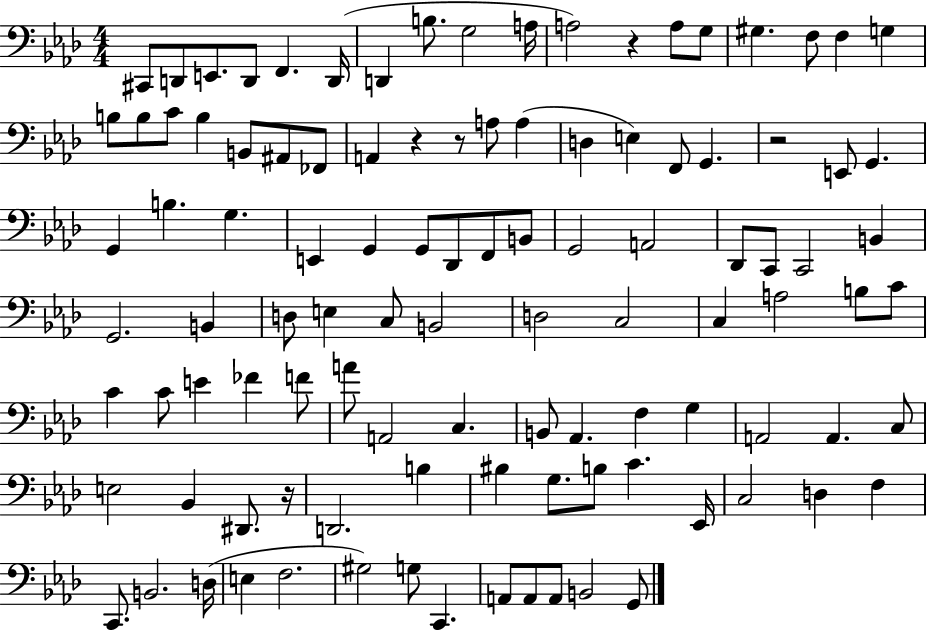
{
  \clef bass
  \numericTimeSignature
  \time 4/4
  \key aes \major
  cis,8 d,8 e,8. d,8 f,4. d,16( | d,4 b8. g2 a16 | a2) r4 a8 g8 | gis4. f8 f4 g4 | \break b8 b8 c'8 b4 b,8 ais,8 fes,8 | a,4 r4 r8 a8 a4( | d4 e4) f,8 g,4. | r2 e,8 g,4. | \break g,4 b4. g4. | e,4 g,4 g,8 des,8 f,8 b,8 | g,2 a,2 | des,8 c,8 c,2 b,4 | \break g,2. b,4 | d8 e4 c8 b,2 | d2 c2 | c4 a2 b8 c'8 | \break c'4 c'8 e'4 fes'4 f'8 | a'8 a,2 c4. | b,8 aes,4. f4 g4 | a,2 a,4. c8 | \break e2 bes,4 dis,8. r16 | d,2. b4 | bis4 g8. b8 c'4. ees,16 | c2 d4 f4 | \break c,8. b,2. d16( | e4 f2. | gis2) g8 c,4. | a,8 a,8 a,8 b,2 g,8 | \break \bar "|."
}